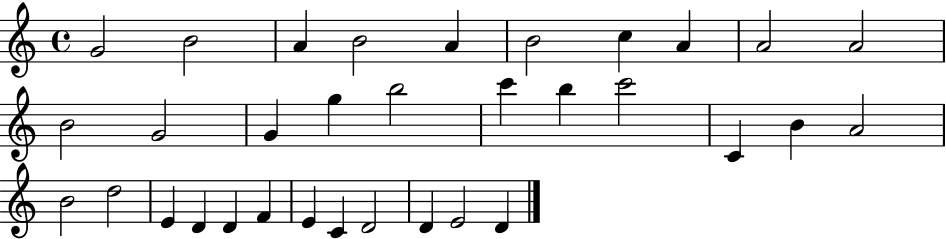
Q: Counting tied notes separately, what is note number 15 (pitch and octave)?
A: B5